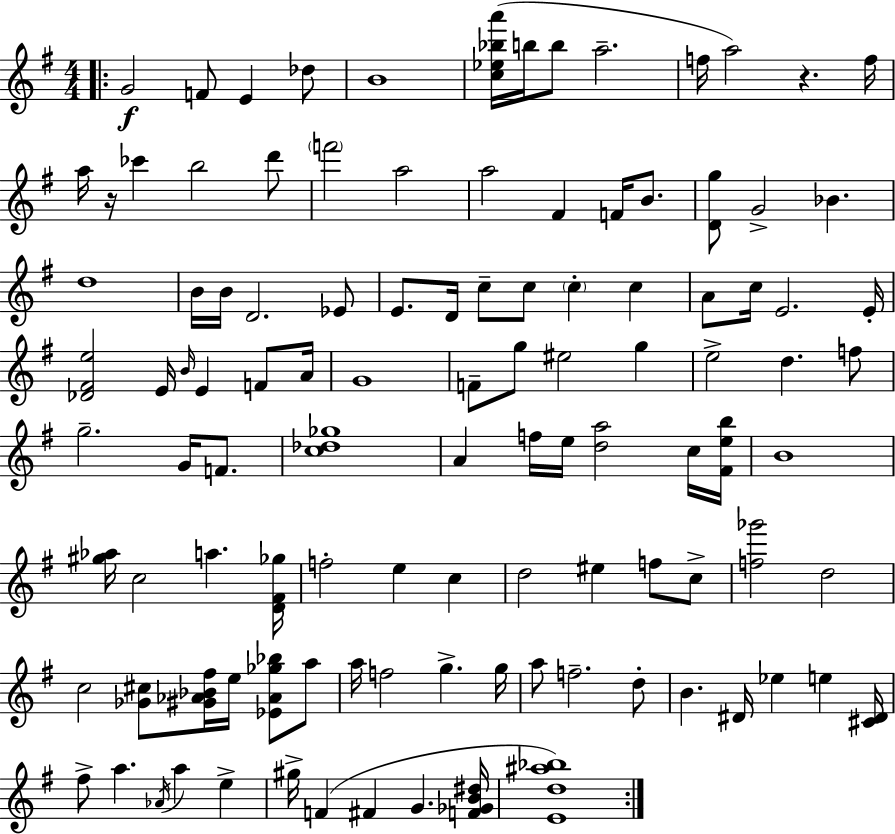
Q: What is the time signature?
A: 4/4